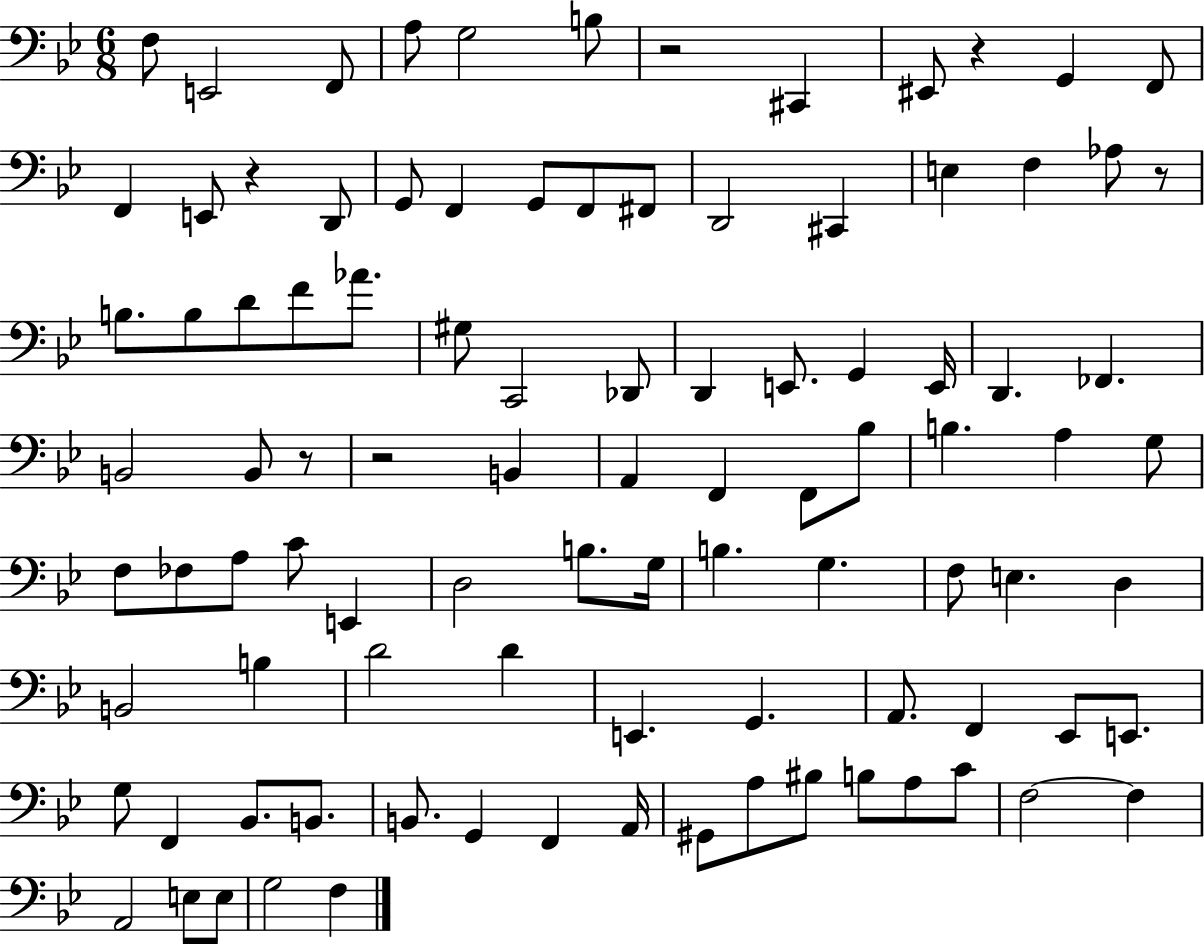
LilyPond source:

{
  \clef bass
  \numericTimeSignature
  \time 6/8
  \key bes \major
  f8 e,2 f,8 | a8 g2 b8 | r2 cis,4 | eis,8 r4 g,4 f,8 | \break f,4 e,8 r4 d,8 | g,8 f,4 g,8 f,8 fis,8 | d,2 cis,4 | e4 f4 aes8 r8 | \break b8. b8 d'8 f'8 aes'8. | gis8 c,2 des,8 | d,4 e,8. g,4 e,16 | d,4. fes,4. | \break b,2 b,8 r8 | r2 b,4 | a,4 f,4 f,8 bes8 | b4. a4 g8 | \break f8 fes8 a8 c'8 e,4 | d2 b8. g16 | b4. g4. | f8 e4. d4 | \break b,2 b4 | d'2 d'4 | e,4. g,4. | a,8. f,4 ees,8 e,8. | \break g8 f,4 bes,8. b,8. | b,8. g,4 f,4 a,16 | gis,8 a8 bis8 b8 a8 c'8 | f2~ f4 | \break a,2 e8 e8 | g2 f4 | \bar "|."
}